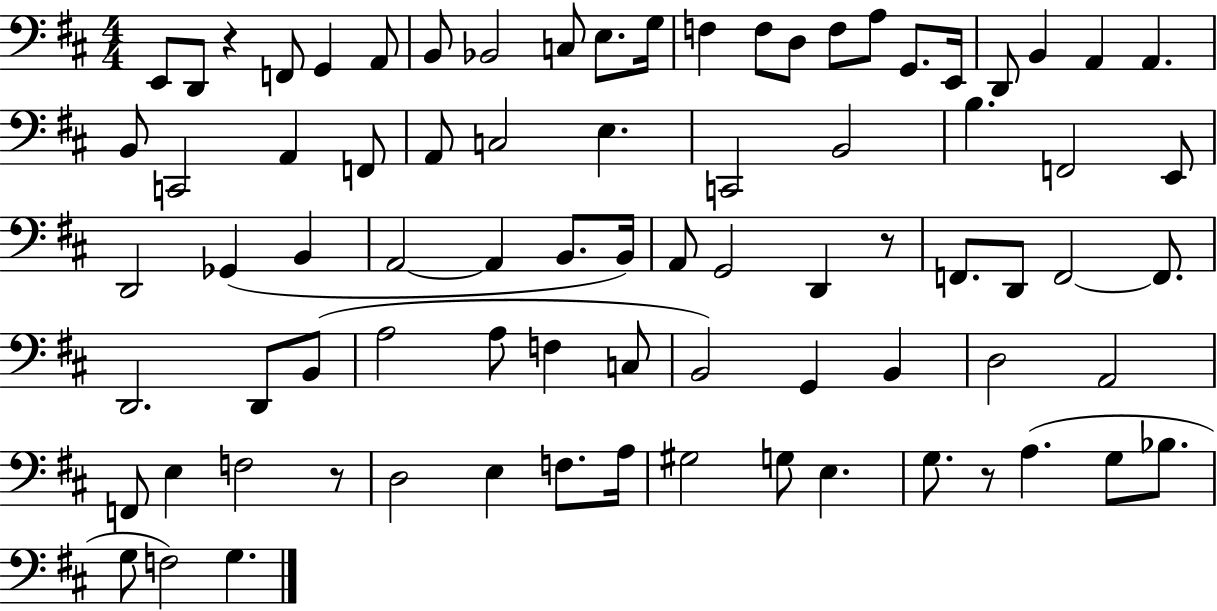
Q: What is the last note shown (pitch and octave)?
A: G3